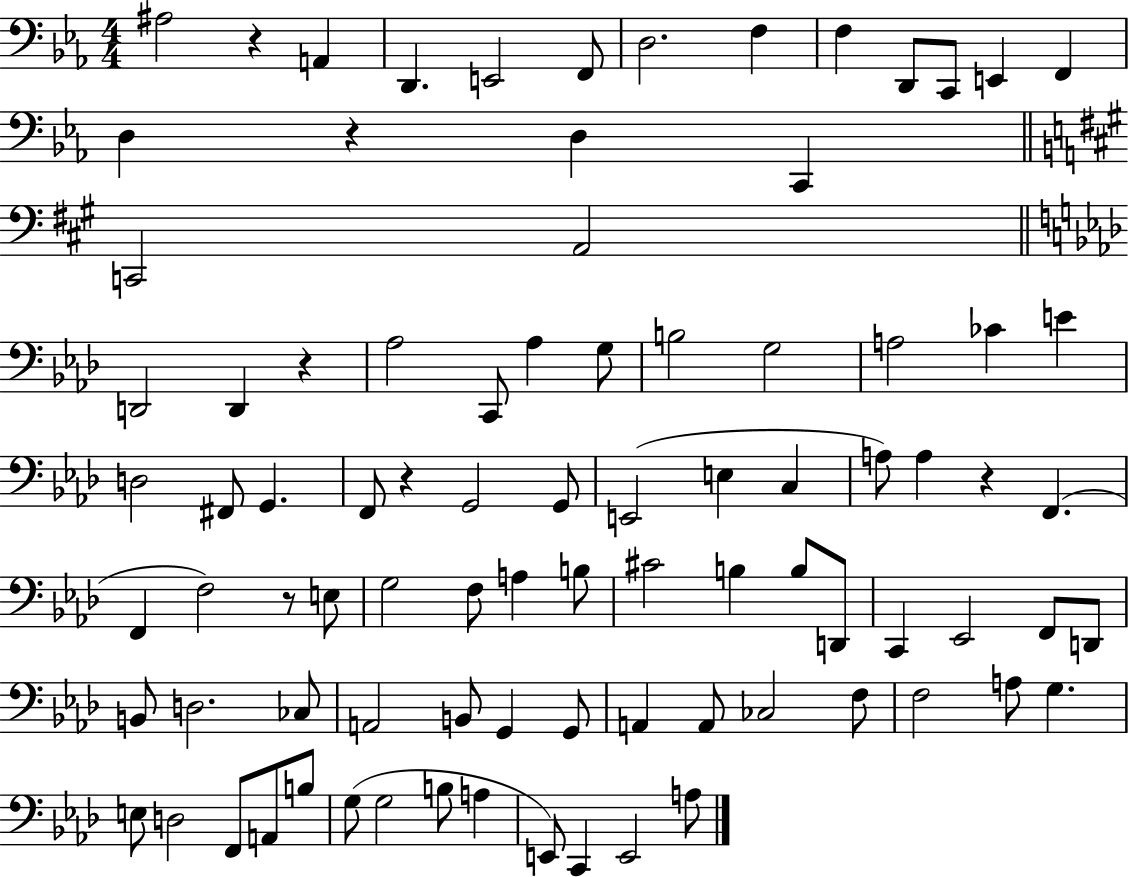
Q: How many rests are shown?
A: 6